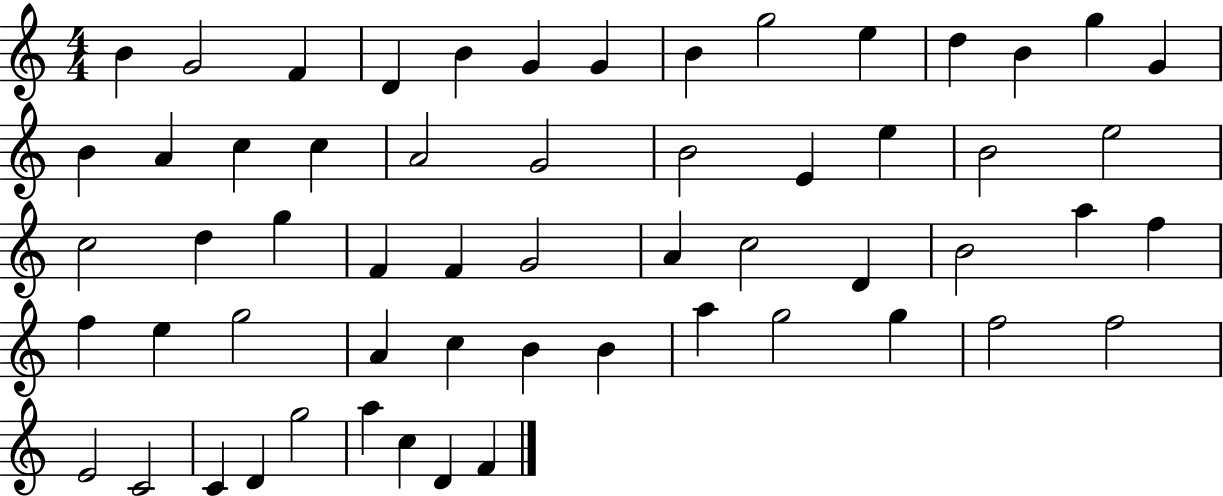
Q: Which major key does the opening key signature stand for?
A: C major